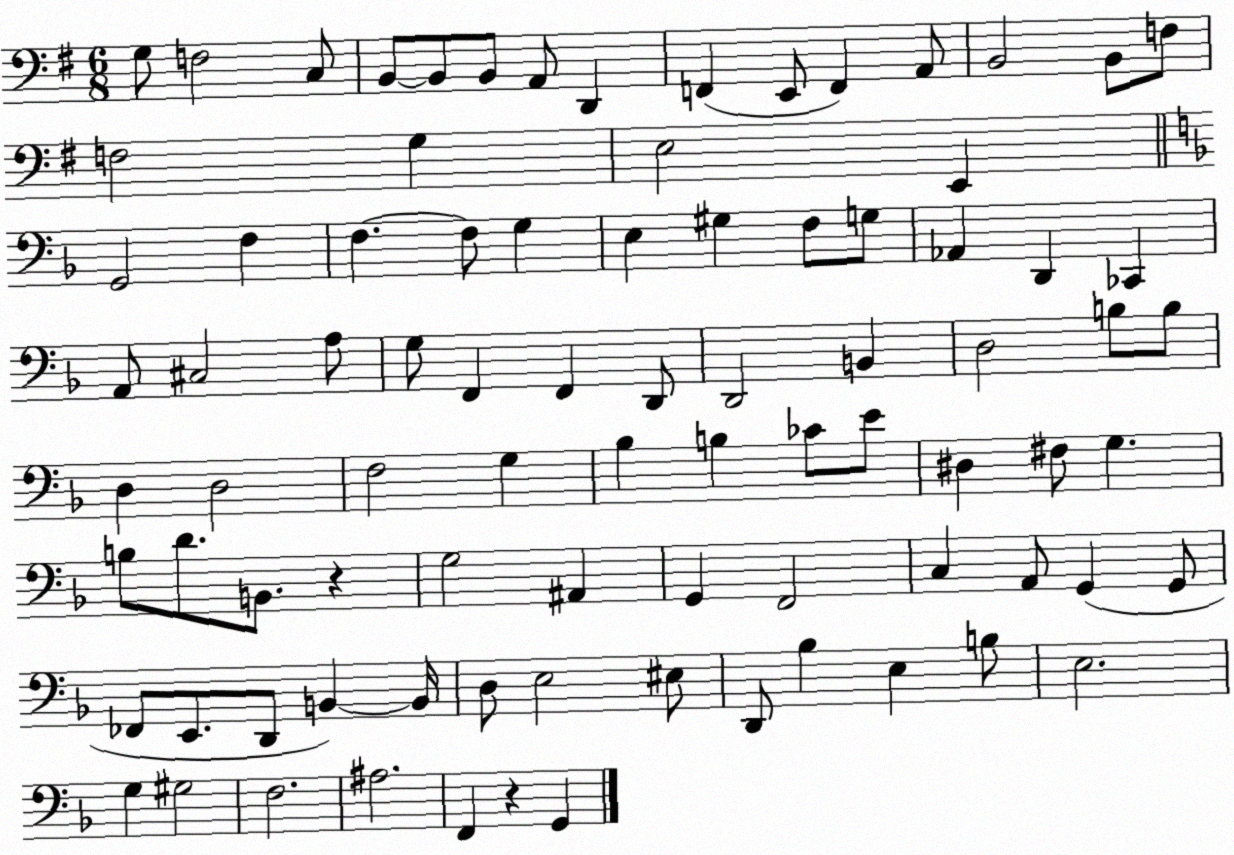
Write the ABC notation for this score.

X:1
T:
M:6/8
L:1/8
K:G clef=bass
G, =F,4 C, | B,,- B,, B,, A,, D,,2 | (=F,,2 E,, =F,,2) A,, | B,,4 B,, =F, |
=F,4 G,2 | E,4 E,,2 ||
K:F clef=bass
G,,4 F,2 | F,3- F, G,2 | E,2 ^G,2 F, =G, | _A,,2 D,,2 _C,,2 |
A,, ^C,4 A, | G, F,,2 F,,2 D,, | D,,4 =B,,2 | D,4 =B, =B, |
D,2 D,4 | F,4 G,2 | B,2 =B,2 _C E | ^D,2 ^F, G,3 |
=B, D3/2 =B,,3/2 z2 | G,4 ^A,,2 | G,,2 F,,4 | C,2 A,, (G,,2 G,, |
_F,, E,,3/2 D,, =B,,2-) =B,,/2 | D, E,4 ^E, | D,, B,2 E,2 =B, | E,6 |
G,2 ^G,4 | F,6 | ^A,6 | F,,2 z2 G,,2 |]